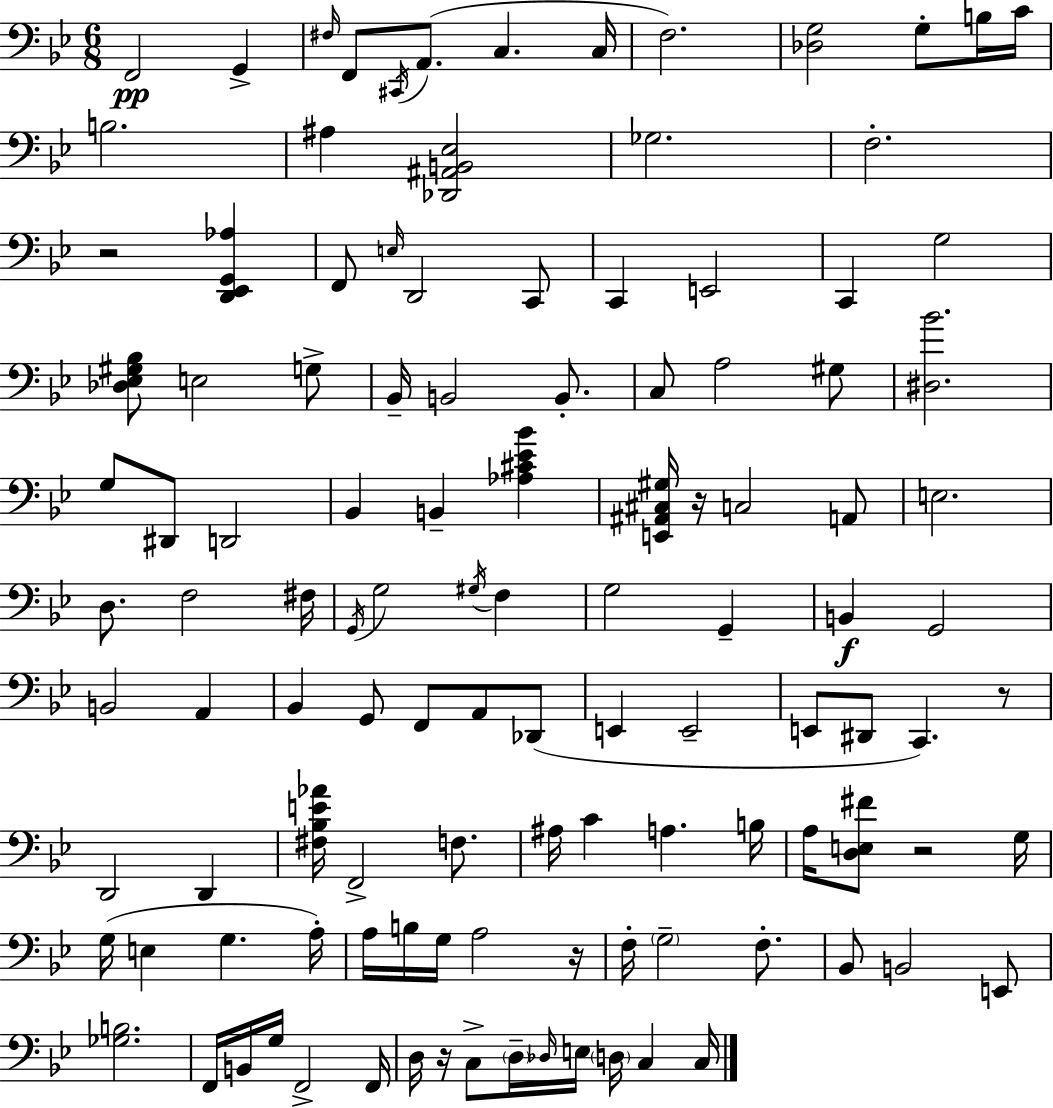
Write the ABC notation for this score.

X:1
T:
M:6/8
L:1/8
K:Bb clef=bass
!pp!F,,4 !accent!G,,2 | {^F,/2} =F,, {/^C,,/2} (A,,3/2 =C,3 =C,/2 | F,6) | [_D,G,]4 .G, =B,/2 C/2 |
=B,6 | ^A,2 [_D,,^A,,=B,,E,]4 | _G,6 | .F,6 |
z4 [D,,E,,G,,_A,]2 | F,, {=E,/2} D,,4 C,, | C,,2 =E,,4 | C,,2 G,4 |
[_D,E,^G,B,] =E,4 !accent!=G, | !tenuto!B,,/2 =B,,4 .=B,,3/2 | C, A,4 ^G, | [^D,B]6 |
G, ^D,, =D,,4 | B,,2 !tenuto!=B,,2 [_A,^CE_B]2 | [=E,,^A,,^C,^G,]/2 z/2 =C,4 =A,, | =E,6 |
D,3/2 F,4 ^F,/2 | {/G,,/2} G,4 {/^G,/2} F,2 | G,4 !tenuto!G,,2 | !f!=B,,2 G,,4 |
=B,,4 A,,2 | B,,2 G,, F,, A,, (_D,, | =E,,2 !tenuto!=E,,4 | =E,, ^D,, C,,3) z |
D,,4 D,,2 | [^F,B,=E_A]/2 !accent!=F,,4 =F,3/2 | ^A,/2 C2 =A,3 =B,/2 | A,/2 [D,=E,^F] z4 G,/2 |
(G,/2 =E,2 G,3 .A,/2) | A,/2 =B,/2 G,/2 A,4 z/2 | .F,/2 !tenuto!G,4 .F,3/2 | B,, =B,,4 =E,, |
[_G,=B,]6 | F,,/2 =B,,/2 G,/2 !accent!F,,4 F,,/2 | D,/2 z/2 !accent!C, !tenuto!D,/2 {_D,/2} =E,/2 =D,/2 C,2 C,/2 |]